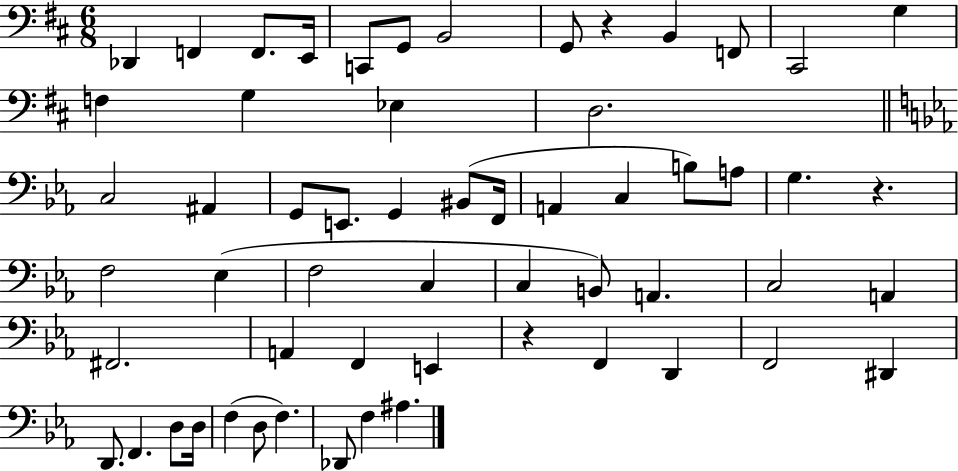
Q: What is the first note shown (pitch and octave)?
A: Db2